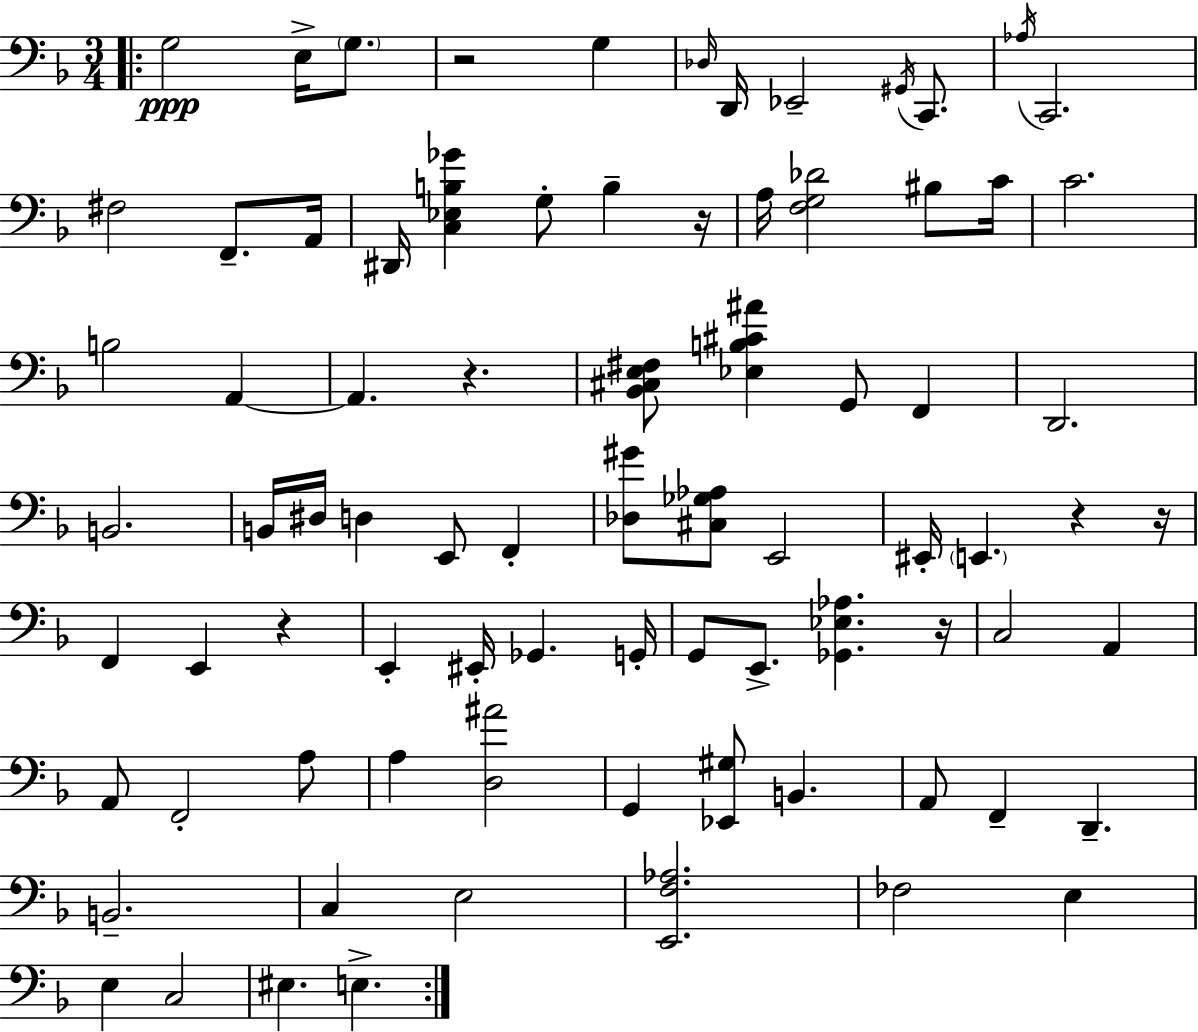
G3/h E3/s G3/e. R/h G3/q {Db3/s} D2/s Eb2/h {G#2/s} C2/e. {Ab3/s} C2/h. F#3/h F2/e. A2/s D#2/s [C3,Eb3,B3,Gb4]/q G3/e B3/q R/s A3/s [F3,G3,Db4]/h B#3/e C4/s C4/h. B3/h A2/q A2/q. R/q. [Bb2,C#3,E3,F#3]/e [Eb3,B3,C#4,A#4]/q G2/e F2/q D2/h. B2/h. B2/s D#3/s D3/q E2/e F2/q [Db3,G#4]/e [C#3,Gb3,Ab3]/e E2/h E#2/s E2/q. R/q R/s F2/q E2/q R/q E2/q E#2/s Gb2/q. G2/s G2/e E2/e. [Gb2,Eb3,Ab3]/q. R/s C3/h A2/q A2/e F2/h A3/e A3/q [D3,A#4]/h G2/q [Eb2,G#3]/e B2/q. A2/e F2/q D2/q. B2/h. C3/q E3/h [E2,F3,Ab3]/h. Fb3/h E3/q E3/q C3/h E#3/q. E3/q.